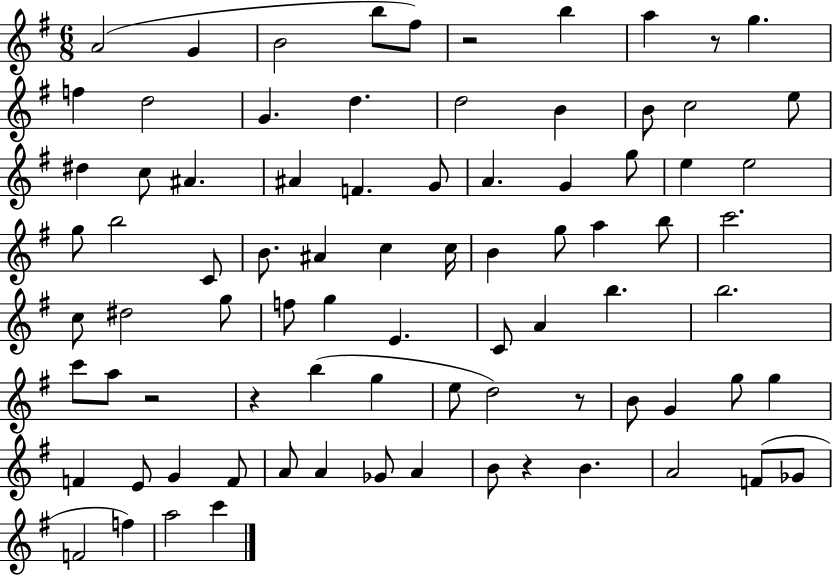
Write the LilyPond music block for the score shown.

{
  \clef treble
  \numericTimeSignature
  \time 6/8
  \key g \major
  a'2( g'4 | b'2 b''8 fis''8) | r2 b''4 | a''4 r8 g''4. | \break f''4 d''2 | g'4. d''4. | d''2 b'4 | b'8 c''2 e''8 | \break dis''4 c''8 ais'4. | ais'4 f'4. g'8 | a'4. g'4 g''8 | e''4 e''2 | \break g''8 b''2 c'8 | b'8. ais'4 c''4 c''16 | b'4 g''8 a''4 b''8 | c'''2. | \break c''8 dis''2 g''8 | f''8 g''4 e'4. | c'8 a'4 b''4. | b''2. | \break c'''8 a''8 r2 | r4 b''4( g''4 | e''8 d''2) r8 | b'8 g'4 g''8 g''4 | \break f'4 e'8 g'4 f'8 | a'8 a'4 ges'8 a'4 | b'8 r4 b'4. | a'2 f'8( ges'8 | \break f'2 f''4) | a''2 c'''4 | \bar "|."
}